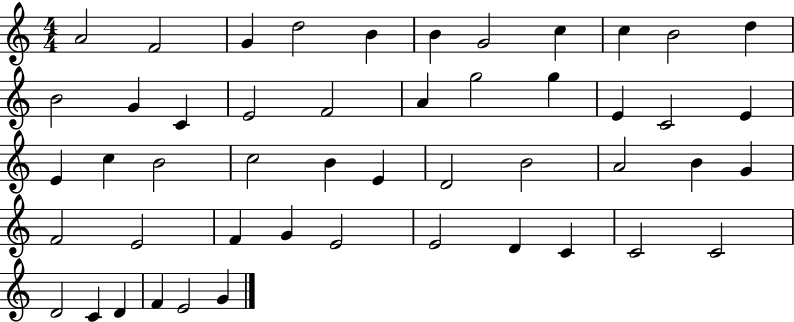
{
  \clef treble
  \numericTimeSignature
  \time 4/4
  \key c \major
  a'2 f'2 | g'4 d''2 b'4 | b'4 g'2 c''4 | c''4 b'2 d''4 | \break b'2 g'4 c'4 | e'2 f'2 | a'4 g''2 g''4 | e'4 c'2 e'4 | \break e'4 c''4 b'2 | c''2 b'4 e'4 | d'2 b'2 | a'2 b'4 g'4 | \break f'2 e'2 | f'4 g'4 e'2 | e'2 d'4 c'4 | c'2 c'2 | \break d'2 c'4 d'4 | f'4 e'2 g'4 | \bar "|."
}